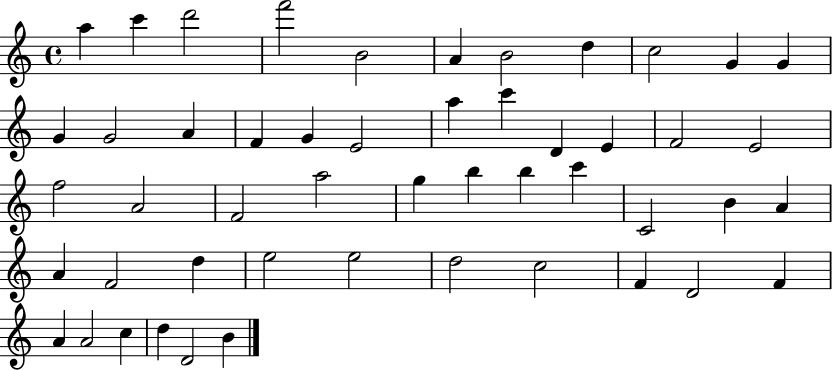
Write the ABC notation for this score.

X:1
T:
M:C
L:1/8
K:C
a2 c'2 d'4 | f'4 B4 | A2 B4 d2 | c4 G2 G2 |
G2 G4 A2 | F2 G2 E4 | a2 c'2 D2 E2 | F4 E4 |
f4 A4 | F4 a4 | g2 b2 b2 c'2 | C4 B2 A2 |
A2 F4 d2 | e4 e4 | d4 c4 | F2 D4 F2 |
A2 A4 c2 | d2 D4 B2 |]